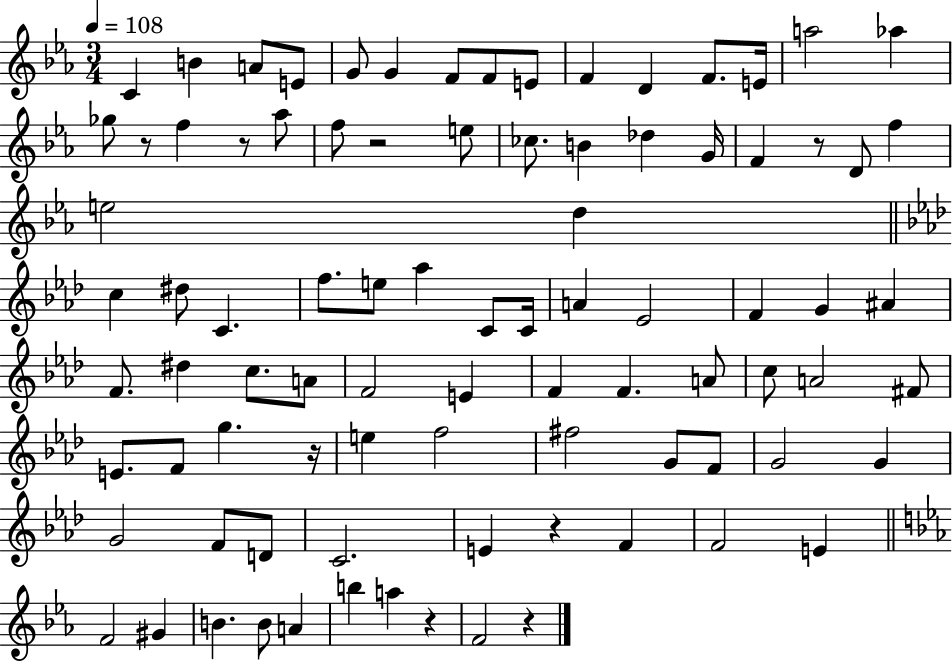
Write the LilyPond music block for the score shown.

{
  \clef treble
  \numericTimeSignature
  \time 3/4
  \key ees \major
  \tempo 4 = 108
  c'4 b'4 a'8 e'8 | g'8 g'4 f'8 f'8 e'8 | f'4 d'4 f'8. e'16 | a''2 aes''4 | \break ges''8 r8 f''4 r8 aes''8 | f''8 r2 e''8 | ces''8. b'4 des''4 g'16 | f'4 r8 d'8 f''4 | \break e''2 d''4 | \bar "||" \break \key f \minor c''4 dis''8 c'4. | f''8. e''8 aes''4 c'8 c'16 | a'4 ees'2 | f'4 g'4 ais'4 | \break f'8. dis''4 c''8. a'8 | f'2 e'4 | f'4 f'4. a'8 | c''8 a'2 fis'8 | \break e'8. f'8 g''4. r16 | e''4 f''2 | fis''2 g'8 f'8 | g'2 g'4 | \break g'2 f'8 d'8 | c'2. | e'4 r4 f'4 | f'2 e'4 | \break \bar "||" \break \key c \minor f'2 gis'4 | b'4. b'8 a'4 | b''4 a''4 r4 | f'2 r4 | \break \bar "|."
}